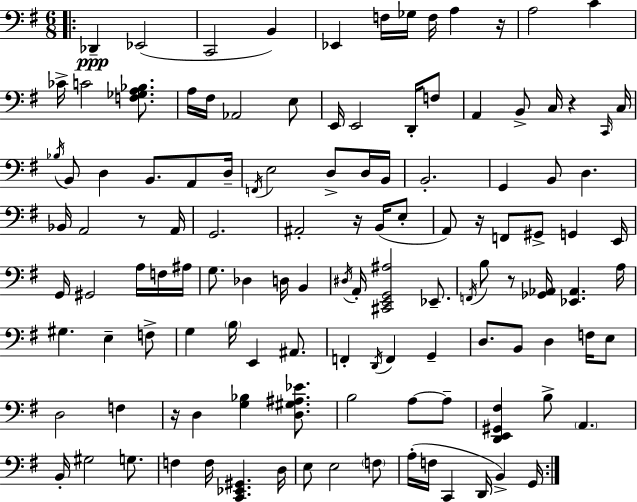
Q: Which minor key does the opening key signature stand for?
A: E minor